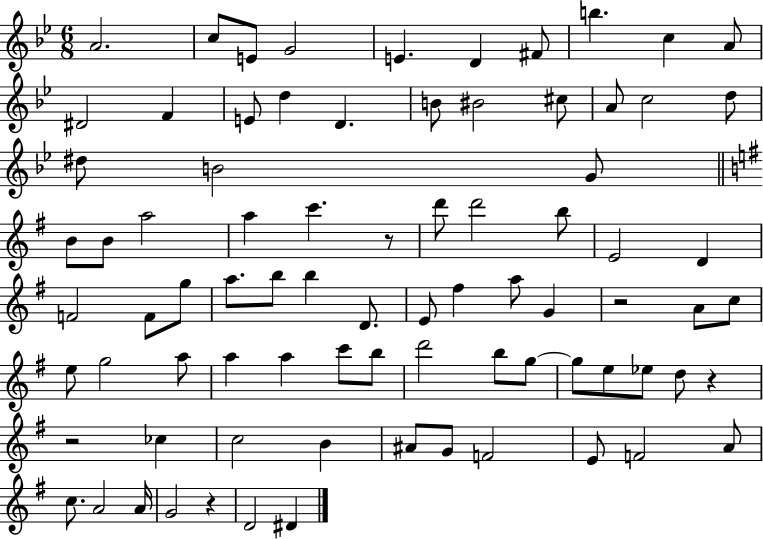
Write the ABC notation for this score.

X:1
T:
M:6/8
L:1/8
K:Bb
A6 | c =E G4 | =E3 D2 ^F | =b3 c2 A |
^D4 F2 | =E d2 D3 | =B ^B4 ^c | A c4 d |
^d =B4 G ||
K:G
B B a4 | a2 c'3 z | d' d'4 b | E4 D2 |
=F4 =F g | a3/2 b b2 D3/2 | E f2 a G2 | z4 A c |
e g4 a | a2 a2 c' b | d'4 b g- | g e _e d z2 |
z4 _c2 | c4 B2 | ^A G =F4 | E =F4 A |
c3/2 A4 A/2 | G4 z2 | D4 ^D2 |]